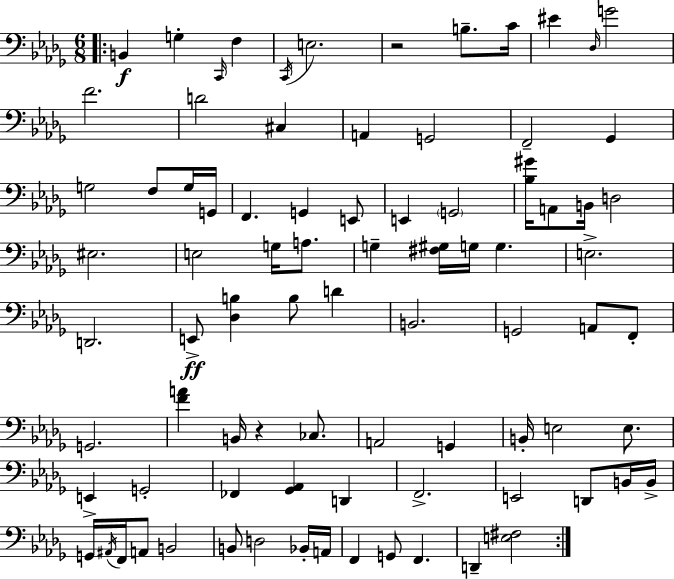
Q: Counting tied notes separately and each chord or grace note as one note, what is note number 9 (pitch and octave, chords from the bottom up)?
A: E#4